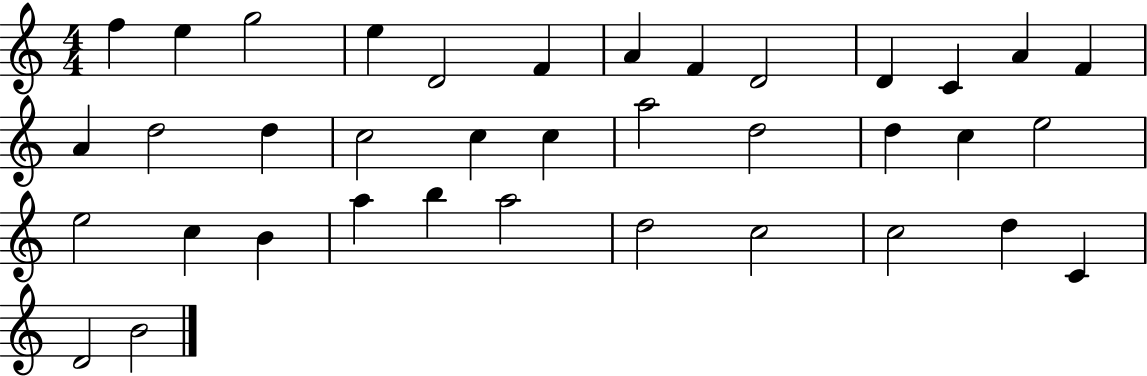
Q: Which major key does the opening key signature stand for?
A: C major